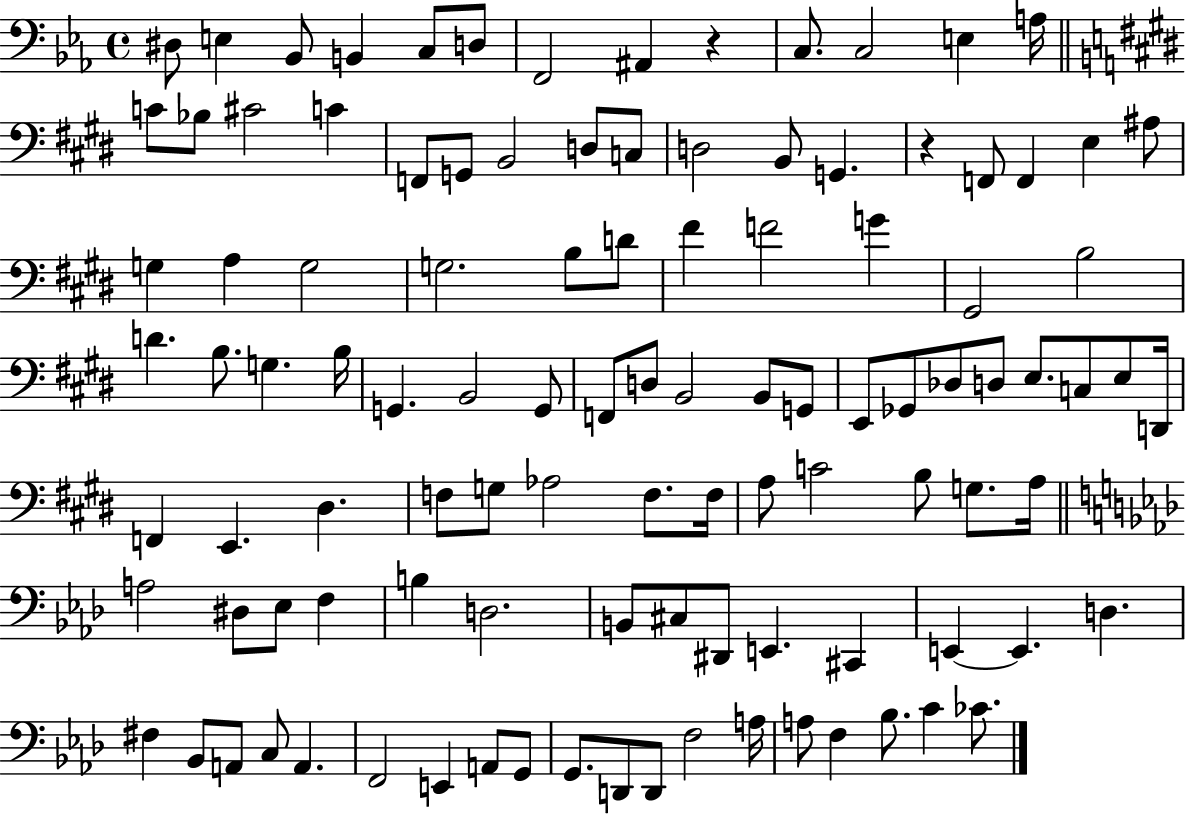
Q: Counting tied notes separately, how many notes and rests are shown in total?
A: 107